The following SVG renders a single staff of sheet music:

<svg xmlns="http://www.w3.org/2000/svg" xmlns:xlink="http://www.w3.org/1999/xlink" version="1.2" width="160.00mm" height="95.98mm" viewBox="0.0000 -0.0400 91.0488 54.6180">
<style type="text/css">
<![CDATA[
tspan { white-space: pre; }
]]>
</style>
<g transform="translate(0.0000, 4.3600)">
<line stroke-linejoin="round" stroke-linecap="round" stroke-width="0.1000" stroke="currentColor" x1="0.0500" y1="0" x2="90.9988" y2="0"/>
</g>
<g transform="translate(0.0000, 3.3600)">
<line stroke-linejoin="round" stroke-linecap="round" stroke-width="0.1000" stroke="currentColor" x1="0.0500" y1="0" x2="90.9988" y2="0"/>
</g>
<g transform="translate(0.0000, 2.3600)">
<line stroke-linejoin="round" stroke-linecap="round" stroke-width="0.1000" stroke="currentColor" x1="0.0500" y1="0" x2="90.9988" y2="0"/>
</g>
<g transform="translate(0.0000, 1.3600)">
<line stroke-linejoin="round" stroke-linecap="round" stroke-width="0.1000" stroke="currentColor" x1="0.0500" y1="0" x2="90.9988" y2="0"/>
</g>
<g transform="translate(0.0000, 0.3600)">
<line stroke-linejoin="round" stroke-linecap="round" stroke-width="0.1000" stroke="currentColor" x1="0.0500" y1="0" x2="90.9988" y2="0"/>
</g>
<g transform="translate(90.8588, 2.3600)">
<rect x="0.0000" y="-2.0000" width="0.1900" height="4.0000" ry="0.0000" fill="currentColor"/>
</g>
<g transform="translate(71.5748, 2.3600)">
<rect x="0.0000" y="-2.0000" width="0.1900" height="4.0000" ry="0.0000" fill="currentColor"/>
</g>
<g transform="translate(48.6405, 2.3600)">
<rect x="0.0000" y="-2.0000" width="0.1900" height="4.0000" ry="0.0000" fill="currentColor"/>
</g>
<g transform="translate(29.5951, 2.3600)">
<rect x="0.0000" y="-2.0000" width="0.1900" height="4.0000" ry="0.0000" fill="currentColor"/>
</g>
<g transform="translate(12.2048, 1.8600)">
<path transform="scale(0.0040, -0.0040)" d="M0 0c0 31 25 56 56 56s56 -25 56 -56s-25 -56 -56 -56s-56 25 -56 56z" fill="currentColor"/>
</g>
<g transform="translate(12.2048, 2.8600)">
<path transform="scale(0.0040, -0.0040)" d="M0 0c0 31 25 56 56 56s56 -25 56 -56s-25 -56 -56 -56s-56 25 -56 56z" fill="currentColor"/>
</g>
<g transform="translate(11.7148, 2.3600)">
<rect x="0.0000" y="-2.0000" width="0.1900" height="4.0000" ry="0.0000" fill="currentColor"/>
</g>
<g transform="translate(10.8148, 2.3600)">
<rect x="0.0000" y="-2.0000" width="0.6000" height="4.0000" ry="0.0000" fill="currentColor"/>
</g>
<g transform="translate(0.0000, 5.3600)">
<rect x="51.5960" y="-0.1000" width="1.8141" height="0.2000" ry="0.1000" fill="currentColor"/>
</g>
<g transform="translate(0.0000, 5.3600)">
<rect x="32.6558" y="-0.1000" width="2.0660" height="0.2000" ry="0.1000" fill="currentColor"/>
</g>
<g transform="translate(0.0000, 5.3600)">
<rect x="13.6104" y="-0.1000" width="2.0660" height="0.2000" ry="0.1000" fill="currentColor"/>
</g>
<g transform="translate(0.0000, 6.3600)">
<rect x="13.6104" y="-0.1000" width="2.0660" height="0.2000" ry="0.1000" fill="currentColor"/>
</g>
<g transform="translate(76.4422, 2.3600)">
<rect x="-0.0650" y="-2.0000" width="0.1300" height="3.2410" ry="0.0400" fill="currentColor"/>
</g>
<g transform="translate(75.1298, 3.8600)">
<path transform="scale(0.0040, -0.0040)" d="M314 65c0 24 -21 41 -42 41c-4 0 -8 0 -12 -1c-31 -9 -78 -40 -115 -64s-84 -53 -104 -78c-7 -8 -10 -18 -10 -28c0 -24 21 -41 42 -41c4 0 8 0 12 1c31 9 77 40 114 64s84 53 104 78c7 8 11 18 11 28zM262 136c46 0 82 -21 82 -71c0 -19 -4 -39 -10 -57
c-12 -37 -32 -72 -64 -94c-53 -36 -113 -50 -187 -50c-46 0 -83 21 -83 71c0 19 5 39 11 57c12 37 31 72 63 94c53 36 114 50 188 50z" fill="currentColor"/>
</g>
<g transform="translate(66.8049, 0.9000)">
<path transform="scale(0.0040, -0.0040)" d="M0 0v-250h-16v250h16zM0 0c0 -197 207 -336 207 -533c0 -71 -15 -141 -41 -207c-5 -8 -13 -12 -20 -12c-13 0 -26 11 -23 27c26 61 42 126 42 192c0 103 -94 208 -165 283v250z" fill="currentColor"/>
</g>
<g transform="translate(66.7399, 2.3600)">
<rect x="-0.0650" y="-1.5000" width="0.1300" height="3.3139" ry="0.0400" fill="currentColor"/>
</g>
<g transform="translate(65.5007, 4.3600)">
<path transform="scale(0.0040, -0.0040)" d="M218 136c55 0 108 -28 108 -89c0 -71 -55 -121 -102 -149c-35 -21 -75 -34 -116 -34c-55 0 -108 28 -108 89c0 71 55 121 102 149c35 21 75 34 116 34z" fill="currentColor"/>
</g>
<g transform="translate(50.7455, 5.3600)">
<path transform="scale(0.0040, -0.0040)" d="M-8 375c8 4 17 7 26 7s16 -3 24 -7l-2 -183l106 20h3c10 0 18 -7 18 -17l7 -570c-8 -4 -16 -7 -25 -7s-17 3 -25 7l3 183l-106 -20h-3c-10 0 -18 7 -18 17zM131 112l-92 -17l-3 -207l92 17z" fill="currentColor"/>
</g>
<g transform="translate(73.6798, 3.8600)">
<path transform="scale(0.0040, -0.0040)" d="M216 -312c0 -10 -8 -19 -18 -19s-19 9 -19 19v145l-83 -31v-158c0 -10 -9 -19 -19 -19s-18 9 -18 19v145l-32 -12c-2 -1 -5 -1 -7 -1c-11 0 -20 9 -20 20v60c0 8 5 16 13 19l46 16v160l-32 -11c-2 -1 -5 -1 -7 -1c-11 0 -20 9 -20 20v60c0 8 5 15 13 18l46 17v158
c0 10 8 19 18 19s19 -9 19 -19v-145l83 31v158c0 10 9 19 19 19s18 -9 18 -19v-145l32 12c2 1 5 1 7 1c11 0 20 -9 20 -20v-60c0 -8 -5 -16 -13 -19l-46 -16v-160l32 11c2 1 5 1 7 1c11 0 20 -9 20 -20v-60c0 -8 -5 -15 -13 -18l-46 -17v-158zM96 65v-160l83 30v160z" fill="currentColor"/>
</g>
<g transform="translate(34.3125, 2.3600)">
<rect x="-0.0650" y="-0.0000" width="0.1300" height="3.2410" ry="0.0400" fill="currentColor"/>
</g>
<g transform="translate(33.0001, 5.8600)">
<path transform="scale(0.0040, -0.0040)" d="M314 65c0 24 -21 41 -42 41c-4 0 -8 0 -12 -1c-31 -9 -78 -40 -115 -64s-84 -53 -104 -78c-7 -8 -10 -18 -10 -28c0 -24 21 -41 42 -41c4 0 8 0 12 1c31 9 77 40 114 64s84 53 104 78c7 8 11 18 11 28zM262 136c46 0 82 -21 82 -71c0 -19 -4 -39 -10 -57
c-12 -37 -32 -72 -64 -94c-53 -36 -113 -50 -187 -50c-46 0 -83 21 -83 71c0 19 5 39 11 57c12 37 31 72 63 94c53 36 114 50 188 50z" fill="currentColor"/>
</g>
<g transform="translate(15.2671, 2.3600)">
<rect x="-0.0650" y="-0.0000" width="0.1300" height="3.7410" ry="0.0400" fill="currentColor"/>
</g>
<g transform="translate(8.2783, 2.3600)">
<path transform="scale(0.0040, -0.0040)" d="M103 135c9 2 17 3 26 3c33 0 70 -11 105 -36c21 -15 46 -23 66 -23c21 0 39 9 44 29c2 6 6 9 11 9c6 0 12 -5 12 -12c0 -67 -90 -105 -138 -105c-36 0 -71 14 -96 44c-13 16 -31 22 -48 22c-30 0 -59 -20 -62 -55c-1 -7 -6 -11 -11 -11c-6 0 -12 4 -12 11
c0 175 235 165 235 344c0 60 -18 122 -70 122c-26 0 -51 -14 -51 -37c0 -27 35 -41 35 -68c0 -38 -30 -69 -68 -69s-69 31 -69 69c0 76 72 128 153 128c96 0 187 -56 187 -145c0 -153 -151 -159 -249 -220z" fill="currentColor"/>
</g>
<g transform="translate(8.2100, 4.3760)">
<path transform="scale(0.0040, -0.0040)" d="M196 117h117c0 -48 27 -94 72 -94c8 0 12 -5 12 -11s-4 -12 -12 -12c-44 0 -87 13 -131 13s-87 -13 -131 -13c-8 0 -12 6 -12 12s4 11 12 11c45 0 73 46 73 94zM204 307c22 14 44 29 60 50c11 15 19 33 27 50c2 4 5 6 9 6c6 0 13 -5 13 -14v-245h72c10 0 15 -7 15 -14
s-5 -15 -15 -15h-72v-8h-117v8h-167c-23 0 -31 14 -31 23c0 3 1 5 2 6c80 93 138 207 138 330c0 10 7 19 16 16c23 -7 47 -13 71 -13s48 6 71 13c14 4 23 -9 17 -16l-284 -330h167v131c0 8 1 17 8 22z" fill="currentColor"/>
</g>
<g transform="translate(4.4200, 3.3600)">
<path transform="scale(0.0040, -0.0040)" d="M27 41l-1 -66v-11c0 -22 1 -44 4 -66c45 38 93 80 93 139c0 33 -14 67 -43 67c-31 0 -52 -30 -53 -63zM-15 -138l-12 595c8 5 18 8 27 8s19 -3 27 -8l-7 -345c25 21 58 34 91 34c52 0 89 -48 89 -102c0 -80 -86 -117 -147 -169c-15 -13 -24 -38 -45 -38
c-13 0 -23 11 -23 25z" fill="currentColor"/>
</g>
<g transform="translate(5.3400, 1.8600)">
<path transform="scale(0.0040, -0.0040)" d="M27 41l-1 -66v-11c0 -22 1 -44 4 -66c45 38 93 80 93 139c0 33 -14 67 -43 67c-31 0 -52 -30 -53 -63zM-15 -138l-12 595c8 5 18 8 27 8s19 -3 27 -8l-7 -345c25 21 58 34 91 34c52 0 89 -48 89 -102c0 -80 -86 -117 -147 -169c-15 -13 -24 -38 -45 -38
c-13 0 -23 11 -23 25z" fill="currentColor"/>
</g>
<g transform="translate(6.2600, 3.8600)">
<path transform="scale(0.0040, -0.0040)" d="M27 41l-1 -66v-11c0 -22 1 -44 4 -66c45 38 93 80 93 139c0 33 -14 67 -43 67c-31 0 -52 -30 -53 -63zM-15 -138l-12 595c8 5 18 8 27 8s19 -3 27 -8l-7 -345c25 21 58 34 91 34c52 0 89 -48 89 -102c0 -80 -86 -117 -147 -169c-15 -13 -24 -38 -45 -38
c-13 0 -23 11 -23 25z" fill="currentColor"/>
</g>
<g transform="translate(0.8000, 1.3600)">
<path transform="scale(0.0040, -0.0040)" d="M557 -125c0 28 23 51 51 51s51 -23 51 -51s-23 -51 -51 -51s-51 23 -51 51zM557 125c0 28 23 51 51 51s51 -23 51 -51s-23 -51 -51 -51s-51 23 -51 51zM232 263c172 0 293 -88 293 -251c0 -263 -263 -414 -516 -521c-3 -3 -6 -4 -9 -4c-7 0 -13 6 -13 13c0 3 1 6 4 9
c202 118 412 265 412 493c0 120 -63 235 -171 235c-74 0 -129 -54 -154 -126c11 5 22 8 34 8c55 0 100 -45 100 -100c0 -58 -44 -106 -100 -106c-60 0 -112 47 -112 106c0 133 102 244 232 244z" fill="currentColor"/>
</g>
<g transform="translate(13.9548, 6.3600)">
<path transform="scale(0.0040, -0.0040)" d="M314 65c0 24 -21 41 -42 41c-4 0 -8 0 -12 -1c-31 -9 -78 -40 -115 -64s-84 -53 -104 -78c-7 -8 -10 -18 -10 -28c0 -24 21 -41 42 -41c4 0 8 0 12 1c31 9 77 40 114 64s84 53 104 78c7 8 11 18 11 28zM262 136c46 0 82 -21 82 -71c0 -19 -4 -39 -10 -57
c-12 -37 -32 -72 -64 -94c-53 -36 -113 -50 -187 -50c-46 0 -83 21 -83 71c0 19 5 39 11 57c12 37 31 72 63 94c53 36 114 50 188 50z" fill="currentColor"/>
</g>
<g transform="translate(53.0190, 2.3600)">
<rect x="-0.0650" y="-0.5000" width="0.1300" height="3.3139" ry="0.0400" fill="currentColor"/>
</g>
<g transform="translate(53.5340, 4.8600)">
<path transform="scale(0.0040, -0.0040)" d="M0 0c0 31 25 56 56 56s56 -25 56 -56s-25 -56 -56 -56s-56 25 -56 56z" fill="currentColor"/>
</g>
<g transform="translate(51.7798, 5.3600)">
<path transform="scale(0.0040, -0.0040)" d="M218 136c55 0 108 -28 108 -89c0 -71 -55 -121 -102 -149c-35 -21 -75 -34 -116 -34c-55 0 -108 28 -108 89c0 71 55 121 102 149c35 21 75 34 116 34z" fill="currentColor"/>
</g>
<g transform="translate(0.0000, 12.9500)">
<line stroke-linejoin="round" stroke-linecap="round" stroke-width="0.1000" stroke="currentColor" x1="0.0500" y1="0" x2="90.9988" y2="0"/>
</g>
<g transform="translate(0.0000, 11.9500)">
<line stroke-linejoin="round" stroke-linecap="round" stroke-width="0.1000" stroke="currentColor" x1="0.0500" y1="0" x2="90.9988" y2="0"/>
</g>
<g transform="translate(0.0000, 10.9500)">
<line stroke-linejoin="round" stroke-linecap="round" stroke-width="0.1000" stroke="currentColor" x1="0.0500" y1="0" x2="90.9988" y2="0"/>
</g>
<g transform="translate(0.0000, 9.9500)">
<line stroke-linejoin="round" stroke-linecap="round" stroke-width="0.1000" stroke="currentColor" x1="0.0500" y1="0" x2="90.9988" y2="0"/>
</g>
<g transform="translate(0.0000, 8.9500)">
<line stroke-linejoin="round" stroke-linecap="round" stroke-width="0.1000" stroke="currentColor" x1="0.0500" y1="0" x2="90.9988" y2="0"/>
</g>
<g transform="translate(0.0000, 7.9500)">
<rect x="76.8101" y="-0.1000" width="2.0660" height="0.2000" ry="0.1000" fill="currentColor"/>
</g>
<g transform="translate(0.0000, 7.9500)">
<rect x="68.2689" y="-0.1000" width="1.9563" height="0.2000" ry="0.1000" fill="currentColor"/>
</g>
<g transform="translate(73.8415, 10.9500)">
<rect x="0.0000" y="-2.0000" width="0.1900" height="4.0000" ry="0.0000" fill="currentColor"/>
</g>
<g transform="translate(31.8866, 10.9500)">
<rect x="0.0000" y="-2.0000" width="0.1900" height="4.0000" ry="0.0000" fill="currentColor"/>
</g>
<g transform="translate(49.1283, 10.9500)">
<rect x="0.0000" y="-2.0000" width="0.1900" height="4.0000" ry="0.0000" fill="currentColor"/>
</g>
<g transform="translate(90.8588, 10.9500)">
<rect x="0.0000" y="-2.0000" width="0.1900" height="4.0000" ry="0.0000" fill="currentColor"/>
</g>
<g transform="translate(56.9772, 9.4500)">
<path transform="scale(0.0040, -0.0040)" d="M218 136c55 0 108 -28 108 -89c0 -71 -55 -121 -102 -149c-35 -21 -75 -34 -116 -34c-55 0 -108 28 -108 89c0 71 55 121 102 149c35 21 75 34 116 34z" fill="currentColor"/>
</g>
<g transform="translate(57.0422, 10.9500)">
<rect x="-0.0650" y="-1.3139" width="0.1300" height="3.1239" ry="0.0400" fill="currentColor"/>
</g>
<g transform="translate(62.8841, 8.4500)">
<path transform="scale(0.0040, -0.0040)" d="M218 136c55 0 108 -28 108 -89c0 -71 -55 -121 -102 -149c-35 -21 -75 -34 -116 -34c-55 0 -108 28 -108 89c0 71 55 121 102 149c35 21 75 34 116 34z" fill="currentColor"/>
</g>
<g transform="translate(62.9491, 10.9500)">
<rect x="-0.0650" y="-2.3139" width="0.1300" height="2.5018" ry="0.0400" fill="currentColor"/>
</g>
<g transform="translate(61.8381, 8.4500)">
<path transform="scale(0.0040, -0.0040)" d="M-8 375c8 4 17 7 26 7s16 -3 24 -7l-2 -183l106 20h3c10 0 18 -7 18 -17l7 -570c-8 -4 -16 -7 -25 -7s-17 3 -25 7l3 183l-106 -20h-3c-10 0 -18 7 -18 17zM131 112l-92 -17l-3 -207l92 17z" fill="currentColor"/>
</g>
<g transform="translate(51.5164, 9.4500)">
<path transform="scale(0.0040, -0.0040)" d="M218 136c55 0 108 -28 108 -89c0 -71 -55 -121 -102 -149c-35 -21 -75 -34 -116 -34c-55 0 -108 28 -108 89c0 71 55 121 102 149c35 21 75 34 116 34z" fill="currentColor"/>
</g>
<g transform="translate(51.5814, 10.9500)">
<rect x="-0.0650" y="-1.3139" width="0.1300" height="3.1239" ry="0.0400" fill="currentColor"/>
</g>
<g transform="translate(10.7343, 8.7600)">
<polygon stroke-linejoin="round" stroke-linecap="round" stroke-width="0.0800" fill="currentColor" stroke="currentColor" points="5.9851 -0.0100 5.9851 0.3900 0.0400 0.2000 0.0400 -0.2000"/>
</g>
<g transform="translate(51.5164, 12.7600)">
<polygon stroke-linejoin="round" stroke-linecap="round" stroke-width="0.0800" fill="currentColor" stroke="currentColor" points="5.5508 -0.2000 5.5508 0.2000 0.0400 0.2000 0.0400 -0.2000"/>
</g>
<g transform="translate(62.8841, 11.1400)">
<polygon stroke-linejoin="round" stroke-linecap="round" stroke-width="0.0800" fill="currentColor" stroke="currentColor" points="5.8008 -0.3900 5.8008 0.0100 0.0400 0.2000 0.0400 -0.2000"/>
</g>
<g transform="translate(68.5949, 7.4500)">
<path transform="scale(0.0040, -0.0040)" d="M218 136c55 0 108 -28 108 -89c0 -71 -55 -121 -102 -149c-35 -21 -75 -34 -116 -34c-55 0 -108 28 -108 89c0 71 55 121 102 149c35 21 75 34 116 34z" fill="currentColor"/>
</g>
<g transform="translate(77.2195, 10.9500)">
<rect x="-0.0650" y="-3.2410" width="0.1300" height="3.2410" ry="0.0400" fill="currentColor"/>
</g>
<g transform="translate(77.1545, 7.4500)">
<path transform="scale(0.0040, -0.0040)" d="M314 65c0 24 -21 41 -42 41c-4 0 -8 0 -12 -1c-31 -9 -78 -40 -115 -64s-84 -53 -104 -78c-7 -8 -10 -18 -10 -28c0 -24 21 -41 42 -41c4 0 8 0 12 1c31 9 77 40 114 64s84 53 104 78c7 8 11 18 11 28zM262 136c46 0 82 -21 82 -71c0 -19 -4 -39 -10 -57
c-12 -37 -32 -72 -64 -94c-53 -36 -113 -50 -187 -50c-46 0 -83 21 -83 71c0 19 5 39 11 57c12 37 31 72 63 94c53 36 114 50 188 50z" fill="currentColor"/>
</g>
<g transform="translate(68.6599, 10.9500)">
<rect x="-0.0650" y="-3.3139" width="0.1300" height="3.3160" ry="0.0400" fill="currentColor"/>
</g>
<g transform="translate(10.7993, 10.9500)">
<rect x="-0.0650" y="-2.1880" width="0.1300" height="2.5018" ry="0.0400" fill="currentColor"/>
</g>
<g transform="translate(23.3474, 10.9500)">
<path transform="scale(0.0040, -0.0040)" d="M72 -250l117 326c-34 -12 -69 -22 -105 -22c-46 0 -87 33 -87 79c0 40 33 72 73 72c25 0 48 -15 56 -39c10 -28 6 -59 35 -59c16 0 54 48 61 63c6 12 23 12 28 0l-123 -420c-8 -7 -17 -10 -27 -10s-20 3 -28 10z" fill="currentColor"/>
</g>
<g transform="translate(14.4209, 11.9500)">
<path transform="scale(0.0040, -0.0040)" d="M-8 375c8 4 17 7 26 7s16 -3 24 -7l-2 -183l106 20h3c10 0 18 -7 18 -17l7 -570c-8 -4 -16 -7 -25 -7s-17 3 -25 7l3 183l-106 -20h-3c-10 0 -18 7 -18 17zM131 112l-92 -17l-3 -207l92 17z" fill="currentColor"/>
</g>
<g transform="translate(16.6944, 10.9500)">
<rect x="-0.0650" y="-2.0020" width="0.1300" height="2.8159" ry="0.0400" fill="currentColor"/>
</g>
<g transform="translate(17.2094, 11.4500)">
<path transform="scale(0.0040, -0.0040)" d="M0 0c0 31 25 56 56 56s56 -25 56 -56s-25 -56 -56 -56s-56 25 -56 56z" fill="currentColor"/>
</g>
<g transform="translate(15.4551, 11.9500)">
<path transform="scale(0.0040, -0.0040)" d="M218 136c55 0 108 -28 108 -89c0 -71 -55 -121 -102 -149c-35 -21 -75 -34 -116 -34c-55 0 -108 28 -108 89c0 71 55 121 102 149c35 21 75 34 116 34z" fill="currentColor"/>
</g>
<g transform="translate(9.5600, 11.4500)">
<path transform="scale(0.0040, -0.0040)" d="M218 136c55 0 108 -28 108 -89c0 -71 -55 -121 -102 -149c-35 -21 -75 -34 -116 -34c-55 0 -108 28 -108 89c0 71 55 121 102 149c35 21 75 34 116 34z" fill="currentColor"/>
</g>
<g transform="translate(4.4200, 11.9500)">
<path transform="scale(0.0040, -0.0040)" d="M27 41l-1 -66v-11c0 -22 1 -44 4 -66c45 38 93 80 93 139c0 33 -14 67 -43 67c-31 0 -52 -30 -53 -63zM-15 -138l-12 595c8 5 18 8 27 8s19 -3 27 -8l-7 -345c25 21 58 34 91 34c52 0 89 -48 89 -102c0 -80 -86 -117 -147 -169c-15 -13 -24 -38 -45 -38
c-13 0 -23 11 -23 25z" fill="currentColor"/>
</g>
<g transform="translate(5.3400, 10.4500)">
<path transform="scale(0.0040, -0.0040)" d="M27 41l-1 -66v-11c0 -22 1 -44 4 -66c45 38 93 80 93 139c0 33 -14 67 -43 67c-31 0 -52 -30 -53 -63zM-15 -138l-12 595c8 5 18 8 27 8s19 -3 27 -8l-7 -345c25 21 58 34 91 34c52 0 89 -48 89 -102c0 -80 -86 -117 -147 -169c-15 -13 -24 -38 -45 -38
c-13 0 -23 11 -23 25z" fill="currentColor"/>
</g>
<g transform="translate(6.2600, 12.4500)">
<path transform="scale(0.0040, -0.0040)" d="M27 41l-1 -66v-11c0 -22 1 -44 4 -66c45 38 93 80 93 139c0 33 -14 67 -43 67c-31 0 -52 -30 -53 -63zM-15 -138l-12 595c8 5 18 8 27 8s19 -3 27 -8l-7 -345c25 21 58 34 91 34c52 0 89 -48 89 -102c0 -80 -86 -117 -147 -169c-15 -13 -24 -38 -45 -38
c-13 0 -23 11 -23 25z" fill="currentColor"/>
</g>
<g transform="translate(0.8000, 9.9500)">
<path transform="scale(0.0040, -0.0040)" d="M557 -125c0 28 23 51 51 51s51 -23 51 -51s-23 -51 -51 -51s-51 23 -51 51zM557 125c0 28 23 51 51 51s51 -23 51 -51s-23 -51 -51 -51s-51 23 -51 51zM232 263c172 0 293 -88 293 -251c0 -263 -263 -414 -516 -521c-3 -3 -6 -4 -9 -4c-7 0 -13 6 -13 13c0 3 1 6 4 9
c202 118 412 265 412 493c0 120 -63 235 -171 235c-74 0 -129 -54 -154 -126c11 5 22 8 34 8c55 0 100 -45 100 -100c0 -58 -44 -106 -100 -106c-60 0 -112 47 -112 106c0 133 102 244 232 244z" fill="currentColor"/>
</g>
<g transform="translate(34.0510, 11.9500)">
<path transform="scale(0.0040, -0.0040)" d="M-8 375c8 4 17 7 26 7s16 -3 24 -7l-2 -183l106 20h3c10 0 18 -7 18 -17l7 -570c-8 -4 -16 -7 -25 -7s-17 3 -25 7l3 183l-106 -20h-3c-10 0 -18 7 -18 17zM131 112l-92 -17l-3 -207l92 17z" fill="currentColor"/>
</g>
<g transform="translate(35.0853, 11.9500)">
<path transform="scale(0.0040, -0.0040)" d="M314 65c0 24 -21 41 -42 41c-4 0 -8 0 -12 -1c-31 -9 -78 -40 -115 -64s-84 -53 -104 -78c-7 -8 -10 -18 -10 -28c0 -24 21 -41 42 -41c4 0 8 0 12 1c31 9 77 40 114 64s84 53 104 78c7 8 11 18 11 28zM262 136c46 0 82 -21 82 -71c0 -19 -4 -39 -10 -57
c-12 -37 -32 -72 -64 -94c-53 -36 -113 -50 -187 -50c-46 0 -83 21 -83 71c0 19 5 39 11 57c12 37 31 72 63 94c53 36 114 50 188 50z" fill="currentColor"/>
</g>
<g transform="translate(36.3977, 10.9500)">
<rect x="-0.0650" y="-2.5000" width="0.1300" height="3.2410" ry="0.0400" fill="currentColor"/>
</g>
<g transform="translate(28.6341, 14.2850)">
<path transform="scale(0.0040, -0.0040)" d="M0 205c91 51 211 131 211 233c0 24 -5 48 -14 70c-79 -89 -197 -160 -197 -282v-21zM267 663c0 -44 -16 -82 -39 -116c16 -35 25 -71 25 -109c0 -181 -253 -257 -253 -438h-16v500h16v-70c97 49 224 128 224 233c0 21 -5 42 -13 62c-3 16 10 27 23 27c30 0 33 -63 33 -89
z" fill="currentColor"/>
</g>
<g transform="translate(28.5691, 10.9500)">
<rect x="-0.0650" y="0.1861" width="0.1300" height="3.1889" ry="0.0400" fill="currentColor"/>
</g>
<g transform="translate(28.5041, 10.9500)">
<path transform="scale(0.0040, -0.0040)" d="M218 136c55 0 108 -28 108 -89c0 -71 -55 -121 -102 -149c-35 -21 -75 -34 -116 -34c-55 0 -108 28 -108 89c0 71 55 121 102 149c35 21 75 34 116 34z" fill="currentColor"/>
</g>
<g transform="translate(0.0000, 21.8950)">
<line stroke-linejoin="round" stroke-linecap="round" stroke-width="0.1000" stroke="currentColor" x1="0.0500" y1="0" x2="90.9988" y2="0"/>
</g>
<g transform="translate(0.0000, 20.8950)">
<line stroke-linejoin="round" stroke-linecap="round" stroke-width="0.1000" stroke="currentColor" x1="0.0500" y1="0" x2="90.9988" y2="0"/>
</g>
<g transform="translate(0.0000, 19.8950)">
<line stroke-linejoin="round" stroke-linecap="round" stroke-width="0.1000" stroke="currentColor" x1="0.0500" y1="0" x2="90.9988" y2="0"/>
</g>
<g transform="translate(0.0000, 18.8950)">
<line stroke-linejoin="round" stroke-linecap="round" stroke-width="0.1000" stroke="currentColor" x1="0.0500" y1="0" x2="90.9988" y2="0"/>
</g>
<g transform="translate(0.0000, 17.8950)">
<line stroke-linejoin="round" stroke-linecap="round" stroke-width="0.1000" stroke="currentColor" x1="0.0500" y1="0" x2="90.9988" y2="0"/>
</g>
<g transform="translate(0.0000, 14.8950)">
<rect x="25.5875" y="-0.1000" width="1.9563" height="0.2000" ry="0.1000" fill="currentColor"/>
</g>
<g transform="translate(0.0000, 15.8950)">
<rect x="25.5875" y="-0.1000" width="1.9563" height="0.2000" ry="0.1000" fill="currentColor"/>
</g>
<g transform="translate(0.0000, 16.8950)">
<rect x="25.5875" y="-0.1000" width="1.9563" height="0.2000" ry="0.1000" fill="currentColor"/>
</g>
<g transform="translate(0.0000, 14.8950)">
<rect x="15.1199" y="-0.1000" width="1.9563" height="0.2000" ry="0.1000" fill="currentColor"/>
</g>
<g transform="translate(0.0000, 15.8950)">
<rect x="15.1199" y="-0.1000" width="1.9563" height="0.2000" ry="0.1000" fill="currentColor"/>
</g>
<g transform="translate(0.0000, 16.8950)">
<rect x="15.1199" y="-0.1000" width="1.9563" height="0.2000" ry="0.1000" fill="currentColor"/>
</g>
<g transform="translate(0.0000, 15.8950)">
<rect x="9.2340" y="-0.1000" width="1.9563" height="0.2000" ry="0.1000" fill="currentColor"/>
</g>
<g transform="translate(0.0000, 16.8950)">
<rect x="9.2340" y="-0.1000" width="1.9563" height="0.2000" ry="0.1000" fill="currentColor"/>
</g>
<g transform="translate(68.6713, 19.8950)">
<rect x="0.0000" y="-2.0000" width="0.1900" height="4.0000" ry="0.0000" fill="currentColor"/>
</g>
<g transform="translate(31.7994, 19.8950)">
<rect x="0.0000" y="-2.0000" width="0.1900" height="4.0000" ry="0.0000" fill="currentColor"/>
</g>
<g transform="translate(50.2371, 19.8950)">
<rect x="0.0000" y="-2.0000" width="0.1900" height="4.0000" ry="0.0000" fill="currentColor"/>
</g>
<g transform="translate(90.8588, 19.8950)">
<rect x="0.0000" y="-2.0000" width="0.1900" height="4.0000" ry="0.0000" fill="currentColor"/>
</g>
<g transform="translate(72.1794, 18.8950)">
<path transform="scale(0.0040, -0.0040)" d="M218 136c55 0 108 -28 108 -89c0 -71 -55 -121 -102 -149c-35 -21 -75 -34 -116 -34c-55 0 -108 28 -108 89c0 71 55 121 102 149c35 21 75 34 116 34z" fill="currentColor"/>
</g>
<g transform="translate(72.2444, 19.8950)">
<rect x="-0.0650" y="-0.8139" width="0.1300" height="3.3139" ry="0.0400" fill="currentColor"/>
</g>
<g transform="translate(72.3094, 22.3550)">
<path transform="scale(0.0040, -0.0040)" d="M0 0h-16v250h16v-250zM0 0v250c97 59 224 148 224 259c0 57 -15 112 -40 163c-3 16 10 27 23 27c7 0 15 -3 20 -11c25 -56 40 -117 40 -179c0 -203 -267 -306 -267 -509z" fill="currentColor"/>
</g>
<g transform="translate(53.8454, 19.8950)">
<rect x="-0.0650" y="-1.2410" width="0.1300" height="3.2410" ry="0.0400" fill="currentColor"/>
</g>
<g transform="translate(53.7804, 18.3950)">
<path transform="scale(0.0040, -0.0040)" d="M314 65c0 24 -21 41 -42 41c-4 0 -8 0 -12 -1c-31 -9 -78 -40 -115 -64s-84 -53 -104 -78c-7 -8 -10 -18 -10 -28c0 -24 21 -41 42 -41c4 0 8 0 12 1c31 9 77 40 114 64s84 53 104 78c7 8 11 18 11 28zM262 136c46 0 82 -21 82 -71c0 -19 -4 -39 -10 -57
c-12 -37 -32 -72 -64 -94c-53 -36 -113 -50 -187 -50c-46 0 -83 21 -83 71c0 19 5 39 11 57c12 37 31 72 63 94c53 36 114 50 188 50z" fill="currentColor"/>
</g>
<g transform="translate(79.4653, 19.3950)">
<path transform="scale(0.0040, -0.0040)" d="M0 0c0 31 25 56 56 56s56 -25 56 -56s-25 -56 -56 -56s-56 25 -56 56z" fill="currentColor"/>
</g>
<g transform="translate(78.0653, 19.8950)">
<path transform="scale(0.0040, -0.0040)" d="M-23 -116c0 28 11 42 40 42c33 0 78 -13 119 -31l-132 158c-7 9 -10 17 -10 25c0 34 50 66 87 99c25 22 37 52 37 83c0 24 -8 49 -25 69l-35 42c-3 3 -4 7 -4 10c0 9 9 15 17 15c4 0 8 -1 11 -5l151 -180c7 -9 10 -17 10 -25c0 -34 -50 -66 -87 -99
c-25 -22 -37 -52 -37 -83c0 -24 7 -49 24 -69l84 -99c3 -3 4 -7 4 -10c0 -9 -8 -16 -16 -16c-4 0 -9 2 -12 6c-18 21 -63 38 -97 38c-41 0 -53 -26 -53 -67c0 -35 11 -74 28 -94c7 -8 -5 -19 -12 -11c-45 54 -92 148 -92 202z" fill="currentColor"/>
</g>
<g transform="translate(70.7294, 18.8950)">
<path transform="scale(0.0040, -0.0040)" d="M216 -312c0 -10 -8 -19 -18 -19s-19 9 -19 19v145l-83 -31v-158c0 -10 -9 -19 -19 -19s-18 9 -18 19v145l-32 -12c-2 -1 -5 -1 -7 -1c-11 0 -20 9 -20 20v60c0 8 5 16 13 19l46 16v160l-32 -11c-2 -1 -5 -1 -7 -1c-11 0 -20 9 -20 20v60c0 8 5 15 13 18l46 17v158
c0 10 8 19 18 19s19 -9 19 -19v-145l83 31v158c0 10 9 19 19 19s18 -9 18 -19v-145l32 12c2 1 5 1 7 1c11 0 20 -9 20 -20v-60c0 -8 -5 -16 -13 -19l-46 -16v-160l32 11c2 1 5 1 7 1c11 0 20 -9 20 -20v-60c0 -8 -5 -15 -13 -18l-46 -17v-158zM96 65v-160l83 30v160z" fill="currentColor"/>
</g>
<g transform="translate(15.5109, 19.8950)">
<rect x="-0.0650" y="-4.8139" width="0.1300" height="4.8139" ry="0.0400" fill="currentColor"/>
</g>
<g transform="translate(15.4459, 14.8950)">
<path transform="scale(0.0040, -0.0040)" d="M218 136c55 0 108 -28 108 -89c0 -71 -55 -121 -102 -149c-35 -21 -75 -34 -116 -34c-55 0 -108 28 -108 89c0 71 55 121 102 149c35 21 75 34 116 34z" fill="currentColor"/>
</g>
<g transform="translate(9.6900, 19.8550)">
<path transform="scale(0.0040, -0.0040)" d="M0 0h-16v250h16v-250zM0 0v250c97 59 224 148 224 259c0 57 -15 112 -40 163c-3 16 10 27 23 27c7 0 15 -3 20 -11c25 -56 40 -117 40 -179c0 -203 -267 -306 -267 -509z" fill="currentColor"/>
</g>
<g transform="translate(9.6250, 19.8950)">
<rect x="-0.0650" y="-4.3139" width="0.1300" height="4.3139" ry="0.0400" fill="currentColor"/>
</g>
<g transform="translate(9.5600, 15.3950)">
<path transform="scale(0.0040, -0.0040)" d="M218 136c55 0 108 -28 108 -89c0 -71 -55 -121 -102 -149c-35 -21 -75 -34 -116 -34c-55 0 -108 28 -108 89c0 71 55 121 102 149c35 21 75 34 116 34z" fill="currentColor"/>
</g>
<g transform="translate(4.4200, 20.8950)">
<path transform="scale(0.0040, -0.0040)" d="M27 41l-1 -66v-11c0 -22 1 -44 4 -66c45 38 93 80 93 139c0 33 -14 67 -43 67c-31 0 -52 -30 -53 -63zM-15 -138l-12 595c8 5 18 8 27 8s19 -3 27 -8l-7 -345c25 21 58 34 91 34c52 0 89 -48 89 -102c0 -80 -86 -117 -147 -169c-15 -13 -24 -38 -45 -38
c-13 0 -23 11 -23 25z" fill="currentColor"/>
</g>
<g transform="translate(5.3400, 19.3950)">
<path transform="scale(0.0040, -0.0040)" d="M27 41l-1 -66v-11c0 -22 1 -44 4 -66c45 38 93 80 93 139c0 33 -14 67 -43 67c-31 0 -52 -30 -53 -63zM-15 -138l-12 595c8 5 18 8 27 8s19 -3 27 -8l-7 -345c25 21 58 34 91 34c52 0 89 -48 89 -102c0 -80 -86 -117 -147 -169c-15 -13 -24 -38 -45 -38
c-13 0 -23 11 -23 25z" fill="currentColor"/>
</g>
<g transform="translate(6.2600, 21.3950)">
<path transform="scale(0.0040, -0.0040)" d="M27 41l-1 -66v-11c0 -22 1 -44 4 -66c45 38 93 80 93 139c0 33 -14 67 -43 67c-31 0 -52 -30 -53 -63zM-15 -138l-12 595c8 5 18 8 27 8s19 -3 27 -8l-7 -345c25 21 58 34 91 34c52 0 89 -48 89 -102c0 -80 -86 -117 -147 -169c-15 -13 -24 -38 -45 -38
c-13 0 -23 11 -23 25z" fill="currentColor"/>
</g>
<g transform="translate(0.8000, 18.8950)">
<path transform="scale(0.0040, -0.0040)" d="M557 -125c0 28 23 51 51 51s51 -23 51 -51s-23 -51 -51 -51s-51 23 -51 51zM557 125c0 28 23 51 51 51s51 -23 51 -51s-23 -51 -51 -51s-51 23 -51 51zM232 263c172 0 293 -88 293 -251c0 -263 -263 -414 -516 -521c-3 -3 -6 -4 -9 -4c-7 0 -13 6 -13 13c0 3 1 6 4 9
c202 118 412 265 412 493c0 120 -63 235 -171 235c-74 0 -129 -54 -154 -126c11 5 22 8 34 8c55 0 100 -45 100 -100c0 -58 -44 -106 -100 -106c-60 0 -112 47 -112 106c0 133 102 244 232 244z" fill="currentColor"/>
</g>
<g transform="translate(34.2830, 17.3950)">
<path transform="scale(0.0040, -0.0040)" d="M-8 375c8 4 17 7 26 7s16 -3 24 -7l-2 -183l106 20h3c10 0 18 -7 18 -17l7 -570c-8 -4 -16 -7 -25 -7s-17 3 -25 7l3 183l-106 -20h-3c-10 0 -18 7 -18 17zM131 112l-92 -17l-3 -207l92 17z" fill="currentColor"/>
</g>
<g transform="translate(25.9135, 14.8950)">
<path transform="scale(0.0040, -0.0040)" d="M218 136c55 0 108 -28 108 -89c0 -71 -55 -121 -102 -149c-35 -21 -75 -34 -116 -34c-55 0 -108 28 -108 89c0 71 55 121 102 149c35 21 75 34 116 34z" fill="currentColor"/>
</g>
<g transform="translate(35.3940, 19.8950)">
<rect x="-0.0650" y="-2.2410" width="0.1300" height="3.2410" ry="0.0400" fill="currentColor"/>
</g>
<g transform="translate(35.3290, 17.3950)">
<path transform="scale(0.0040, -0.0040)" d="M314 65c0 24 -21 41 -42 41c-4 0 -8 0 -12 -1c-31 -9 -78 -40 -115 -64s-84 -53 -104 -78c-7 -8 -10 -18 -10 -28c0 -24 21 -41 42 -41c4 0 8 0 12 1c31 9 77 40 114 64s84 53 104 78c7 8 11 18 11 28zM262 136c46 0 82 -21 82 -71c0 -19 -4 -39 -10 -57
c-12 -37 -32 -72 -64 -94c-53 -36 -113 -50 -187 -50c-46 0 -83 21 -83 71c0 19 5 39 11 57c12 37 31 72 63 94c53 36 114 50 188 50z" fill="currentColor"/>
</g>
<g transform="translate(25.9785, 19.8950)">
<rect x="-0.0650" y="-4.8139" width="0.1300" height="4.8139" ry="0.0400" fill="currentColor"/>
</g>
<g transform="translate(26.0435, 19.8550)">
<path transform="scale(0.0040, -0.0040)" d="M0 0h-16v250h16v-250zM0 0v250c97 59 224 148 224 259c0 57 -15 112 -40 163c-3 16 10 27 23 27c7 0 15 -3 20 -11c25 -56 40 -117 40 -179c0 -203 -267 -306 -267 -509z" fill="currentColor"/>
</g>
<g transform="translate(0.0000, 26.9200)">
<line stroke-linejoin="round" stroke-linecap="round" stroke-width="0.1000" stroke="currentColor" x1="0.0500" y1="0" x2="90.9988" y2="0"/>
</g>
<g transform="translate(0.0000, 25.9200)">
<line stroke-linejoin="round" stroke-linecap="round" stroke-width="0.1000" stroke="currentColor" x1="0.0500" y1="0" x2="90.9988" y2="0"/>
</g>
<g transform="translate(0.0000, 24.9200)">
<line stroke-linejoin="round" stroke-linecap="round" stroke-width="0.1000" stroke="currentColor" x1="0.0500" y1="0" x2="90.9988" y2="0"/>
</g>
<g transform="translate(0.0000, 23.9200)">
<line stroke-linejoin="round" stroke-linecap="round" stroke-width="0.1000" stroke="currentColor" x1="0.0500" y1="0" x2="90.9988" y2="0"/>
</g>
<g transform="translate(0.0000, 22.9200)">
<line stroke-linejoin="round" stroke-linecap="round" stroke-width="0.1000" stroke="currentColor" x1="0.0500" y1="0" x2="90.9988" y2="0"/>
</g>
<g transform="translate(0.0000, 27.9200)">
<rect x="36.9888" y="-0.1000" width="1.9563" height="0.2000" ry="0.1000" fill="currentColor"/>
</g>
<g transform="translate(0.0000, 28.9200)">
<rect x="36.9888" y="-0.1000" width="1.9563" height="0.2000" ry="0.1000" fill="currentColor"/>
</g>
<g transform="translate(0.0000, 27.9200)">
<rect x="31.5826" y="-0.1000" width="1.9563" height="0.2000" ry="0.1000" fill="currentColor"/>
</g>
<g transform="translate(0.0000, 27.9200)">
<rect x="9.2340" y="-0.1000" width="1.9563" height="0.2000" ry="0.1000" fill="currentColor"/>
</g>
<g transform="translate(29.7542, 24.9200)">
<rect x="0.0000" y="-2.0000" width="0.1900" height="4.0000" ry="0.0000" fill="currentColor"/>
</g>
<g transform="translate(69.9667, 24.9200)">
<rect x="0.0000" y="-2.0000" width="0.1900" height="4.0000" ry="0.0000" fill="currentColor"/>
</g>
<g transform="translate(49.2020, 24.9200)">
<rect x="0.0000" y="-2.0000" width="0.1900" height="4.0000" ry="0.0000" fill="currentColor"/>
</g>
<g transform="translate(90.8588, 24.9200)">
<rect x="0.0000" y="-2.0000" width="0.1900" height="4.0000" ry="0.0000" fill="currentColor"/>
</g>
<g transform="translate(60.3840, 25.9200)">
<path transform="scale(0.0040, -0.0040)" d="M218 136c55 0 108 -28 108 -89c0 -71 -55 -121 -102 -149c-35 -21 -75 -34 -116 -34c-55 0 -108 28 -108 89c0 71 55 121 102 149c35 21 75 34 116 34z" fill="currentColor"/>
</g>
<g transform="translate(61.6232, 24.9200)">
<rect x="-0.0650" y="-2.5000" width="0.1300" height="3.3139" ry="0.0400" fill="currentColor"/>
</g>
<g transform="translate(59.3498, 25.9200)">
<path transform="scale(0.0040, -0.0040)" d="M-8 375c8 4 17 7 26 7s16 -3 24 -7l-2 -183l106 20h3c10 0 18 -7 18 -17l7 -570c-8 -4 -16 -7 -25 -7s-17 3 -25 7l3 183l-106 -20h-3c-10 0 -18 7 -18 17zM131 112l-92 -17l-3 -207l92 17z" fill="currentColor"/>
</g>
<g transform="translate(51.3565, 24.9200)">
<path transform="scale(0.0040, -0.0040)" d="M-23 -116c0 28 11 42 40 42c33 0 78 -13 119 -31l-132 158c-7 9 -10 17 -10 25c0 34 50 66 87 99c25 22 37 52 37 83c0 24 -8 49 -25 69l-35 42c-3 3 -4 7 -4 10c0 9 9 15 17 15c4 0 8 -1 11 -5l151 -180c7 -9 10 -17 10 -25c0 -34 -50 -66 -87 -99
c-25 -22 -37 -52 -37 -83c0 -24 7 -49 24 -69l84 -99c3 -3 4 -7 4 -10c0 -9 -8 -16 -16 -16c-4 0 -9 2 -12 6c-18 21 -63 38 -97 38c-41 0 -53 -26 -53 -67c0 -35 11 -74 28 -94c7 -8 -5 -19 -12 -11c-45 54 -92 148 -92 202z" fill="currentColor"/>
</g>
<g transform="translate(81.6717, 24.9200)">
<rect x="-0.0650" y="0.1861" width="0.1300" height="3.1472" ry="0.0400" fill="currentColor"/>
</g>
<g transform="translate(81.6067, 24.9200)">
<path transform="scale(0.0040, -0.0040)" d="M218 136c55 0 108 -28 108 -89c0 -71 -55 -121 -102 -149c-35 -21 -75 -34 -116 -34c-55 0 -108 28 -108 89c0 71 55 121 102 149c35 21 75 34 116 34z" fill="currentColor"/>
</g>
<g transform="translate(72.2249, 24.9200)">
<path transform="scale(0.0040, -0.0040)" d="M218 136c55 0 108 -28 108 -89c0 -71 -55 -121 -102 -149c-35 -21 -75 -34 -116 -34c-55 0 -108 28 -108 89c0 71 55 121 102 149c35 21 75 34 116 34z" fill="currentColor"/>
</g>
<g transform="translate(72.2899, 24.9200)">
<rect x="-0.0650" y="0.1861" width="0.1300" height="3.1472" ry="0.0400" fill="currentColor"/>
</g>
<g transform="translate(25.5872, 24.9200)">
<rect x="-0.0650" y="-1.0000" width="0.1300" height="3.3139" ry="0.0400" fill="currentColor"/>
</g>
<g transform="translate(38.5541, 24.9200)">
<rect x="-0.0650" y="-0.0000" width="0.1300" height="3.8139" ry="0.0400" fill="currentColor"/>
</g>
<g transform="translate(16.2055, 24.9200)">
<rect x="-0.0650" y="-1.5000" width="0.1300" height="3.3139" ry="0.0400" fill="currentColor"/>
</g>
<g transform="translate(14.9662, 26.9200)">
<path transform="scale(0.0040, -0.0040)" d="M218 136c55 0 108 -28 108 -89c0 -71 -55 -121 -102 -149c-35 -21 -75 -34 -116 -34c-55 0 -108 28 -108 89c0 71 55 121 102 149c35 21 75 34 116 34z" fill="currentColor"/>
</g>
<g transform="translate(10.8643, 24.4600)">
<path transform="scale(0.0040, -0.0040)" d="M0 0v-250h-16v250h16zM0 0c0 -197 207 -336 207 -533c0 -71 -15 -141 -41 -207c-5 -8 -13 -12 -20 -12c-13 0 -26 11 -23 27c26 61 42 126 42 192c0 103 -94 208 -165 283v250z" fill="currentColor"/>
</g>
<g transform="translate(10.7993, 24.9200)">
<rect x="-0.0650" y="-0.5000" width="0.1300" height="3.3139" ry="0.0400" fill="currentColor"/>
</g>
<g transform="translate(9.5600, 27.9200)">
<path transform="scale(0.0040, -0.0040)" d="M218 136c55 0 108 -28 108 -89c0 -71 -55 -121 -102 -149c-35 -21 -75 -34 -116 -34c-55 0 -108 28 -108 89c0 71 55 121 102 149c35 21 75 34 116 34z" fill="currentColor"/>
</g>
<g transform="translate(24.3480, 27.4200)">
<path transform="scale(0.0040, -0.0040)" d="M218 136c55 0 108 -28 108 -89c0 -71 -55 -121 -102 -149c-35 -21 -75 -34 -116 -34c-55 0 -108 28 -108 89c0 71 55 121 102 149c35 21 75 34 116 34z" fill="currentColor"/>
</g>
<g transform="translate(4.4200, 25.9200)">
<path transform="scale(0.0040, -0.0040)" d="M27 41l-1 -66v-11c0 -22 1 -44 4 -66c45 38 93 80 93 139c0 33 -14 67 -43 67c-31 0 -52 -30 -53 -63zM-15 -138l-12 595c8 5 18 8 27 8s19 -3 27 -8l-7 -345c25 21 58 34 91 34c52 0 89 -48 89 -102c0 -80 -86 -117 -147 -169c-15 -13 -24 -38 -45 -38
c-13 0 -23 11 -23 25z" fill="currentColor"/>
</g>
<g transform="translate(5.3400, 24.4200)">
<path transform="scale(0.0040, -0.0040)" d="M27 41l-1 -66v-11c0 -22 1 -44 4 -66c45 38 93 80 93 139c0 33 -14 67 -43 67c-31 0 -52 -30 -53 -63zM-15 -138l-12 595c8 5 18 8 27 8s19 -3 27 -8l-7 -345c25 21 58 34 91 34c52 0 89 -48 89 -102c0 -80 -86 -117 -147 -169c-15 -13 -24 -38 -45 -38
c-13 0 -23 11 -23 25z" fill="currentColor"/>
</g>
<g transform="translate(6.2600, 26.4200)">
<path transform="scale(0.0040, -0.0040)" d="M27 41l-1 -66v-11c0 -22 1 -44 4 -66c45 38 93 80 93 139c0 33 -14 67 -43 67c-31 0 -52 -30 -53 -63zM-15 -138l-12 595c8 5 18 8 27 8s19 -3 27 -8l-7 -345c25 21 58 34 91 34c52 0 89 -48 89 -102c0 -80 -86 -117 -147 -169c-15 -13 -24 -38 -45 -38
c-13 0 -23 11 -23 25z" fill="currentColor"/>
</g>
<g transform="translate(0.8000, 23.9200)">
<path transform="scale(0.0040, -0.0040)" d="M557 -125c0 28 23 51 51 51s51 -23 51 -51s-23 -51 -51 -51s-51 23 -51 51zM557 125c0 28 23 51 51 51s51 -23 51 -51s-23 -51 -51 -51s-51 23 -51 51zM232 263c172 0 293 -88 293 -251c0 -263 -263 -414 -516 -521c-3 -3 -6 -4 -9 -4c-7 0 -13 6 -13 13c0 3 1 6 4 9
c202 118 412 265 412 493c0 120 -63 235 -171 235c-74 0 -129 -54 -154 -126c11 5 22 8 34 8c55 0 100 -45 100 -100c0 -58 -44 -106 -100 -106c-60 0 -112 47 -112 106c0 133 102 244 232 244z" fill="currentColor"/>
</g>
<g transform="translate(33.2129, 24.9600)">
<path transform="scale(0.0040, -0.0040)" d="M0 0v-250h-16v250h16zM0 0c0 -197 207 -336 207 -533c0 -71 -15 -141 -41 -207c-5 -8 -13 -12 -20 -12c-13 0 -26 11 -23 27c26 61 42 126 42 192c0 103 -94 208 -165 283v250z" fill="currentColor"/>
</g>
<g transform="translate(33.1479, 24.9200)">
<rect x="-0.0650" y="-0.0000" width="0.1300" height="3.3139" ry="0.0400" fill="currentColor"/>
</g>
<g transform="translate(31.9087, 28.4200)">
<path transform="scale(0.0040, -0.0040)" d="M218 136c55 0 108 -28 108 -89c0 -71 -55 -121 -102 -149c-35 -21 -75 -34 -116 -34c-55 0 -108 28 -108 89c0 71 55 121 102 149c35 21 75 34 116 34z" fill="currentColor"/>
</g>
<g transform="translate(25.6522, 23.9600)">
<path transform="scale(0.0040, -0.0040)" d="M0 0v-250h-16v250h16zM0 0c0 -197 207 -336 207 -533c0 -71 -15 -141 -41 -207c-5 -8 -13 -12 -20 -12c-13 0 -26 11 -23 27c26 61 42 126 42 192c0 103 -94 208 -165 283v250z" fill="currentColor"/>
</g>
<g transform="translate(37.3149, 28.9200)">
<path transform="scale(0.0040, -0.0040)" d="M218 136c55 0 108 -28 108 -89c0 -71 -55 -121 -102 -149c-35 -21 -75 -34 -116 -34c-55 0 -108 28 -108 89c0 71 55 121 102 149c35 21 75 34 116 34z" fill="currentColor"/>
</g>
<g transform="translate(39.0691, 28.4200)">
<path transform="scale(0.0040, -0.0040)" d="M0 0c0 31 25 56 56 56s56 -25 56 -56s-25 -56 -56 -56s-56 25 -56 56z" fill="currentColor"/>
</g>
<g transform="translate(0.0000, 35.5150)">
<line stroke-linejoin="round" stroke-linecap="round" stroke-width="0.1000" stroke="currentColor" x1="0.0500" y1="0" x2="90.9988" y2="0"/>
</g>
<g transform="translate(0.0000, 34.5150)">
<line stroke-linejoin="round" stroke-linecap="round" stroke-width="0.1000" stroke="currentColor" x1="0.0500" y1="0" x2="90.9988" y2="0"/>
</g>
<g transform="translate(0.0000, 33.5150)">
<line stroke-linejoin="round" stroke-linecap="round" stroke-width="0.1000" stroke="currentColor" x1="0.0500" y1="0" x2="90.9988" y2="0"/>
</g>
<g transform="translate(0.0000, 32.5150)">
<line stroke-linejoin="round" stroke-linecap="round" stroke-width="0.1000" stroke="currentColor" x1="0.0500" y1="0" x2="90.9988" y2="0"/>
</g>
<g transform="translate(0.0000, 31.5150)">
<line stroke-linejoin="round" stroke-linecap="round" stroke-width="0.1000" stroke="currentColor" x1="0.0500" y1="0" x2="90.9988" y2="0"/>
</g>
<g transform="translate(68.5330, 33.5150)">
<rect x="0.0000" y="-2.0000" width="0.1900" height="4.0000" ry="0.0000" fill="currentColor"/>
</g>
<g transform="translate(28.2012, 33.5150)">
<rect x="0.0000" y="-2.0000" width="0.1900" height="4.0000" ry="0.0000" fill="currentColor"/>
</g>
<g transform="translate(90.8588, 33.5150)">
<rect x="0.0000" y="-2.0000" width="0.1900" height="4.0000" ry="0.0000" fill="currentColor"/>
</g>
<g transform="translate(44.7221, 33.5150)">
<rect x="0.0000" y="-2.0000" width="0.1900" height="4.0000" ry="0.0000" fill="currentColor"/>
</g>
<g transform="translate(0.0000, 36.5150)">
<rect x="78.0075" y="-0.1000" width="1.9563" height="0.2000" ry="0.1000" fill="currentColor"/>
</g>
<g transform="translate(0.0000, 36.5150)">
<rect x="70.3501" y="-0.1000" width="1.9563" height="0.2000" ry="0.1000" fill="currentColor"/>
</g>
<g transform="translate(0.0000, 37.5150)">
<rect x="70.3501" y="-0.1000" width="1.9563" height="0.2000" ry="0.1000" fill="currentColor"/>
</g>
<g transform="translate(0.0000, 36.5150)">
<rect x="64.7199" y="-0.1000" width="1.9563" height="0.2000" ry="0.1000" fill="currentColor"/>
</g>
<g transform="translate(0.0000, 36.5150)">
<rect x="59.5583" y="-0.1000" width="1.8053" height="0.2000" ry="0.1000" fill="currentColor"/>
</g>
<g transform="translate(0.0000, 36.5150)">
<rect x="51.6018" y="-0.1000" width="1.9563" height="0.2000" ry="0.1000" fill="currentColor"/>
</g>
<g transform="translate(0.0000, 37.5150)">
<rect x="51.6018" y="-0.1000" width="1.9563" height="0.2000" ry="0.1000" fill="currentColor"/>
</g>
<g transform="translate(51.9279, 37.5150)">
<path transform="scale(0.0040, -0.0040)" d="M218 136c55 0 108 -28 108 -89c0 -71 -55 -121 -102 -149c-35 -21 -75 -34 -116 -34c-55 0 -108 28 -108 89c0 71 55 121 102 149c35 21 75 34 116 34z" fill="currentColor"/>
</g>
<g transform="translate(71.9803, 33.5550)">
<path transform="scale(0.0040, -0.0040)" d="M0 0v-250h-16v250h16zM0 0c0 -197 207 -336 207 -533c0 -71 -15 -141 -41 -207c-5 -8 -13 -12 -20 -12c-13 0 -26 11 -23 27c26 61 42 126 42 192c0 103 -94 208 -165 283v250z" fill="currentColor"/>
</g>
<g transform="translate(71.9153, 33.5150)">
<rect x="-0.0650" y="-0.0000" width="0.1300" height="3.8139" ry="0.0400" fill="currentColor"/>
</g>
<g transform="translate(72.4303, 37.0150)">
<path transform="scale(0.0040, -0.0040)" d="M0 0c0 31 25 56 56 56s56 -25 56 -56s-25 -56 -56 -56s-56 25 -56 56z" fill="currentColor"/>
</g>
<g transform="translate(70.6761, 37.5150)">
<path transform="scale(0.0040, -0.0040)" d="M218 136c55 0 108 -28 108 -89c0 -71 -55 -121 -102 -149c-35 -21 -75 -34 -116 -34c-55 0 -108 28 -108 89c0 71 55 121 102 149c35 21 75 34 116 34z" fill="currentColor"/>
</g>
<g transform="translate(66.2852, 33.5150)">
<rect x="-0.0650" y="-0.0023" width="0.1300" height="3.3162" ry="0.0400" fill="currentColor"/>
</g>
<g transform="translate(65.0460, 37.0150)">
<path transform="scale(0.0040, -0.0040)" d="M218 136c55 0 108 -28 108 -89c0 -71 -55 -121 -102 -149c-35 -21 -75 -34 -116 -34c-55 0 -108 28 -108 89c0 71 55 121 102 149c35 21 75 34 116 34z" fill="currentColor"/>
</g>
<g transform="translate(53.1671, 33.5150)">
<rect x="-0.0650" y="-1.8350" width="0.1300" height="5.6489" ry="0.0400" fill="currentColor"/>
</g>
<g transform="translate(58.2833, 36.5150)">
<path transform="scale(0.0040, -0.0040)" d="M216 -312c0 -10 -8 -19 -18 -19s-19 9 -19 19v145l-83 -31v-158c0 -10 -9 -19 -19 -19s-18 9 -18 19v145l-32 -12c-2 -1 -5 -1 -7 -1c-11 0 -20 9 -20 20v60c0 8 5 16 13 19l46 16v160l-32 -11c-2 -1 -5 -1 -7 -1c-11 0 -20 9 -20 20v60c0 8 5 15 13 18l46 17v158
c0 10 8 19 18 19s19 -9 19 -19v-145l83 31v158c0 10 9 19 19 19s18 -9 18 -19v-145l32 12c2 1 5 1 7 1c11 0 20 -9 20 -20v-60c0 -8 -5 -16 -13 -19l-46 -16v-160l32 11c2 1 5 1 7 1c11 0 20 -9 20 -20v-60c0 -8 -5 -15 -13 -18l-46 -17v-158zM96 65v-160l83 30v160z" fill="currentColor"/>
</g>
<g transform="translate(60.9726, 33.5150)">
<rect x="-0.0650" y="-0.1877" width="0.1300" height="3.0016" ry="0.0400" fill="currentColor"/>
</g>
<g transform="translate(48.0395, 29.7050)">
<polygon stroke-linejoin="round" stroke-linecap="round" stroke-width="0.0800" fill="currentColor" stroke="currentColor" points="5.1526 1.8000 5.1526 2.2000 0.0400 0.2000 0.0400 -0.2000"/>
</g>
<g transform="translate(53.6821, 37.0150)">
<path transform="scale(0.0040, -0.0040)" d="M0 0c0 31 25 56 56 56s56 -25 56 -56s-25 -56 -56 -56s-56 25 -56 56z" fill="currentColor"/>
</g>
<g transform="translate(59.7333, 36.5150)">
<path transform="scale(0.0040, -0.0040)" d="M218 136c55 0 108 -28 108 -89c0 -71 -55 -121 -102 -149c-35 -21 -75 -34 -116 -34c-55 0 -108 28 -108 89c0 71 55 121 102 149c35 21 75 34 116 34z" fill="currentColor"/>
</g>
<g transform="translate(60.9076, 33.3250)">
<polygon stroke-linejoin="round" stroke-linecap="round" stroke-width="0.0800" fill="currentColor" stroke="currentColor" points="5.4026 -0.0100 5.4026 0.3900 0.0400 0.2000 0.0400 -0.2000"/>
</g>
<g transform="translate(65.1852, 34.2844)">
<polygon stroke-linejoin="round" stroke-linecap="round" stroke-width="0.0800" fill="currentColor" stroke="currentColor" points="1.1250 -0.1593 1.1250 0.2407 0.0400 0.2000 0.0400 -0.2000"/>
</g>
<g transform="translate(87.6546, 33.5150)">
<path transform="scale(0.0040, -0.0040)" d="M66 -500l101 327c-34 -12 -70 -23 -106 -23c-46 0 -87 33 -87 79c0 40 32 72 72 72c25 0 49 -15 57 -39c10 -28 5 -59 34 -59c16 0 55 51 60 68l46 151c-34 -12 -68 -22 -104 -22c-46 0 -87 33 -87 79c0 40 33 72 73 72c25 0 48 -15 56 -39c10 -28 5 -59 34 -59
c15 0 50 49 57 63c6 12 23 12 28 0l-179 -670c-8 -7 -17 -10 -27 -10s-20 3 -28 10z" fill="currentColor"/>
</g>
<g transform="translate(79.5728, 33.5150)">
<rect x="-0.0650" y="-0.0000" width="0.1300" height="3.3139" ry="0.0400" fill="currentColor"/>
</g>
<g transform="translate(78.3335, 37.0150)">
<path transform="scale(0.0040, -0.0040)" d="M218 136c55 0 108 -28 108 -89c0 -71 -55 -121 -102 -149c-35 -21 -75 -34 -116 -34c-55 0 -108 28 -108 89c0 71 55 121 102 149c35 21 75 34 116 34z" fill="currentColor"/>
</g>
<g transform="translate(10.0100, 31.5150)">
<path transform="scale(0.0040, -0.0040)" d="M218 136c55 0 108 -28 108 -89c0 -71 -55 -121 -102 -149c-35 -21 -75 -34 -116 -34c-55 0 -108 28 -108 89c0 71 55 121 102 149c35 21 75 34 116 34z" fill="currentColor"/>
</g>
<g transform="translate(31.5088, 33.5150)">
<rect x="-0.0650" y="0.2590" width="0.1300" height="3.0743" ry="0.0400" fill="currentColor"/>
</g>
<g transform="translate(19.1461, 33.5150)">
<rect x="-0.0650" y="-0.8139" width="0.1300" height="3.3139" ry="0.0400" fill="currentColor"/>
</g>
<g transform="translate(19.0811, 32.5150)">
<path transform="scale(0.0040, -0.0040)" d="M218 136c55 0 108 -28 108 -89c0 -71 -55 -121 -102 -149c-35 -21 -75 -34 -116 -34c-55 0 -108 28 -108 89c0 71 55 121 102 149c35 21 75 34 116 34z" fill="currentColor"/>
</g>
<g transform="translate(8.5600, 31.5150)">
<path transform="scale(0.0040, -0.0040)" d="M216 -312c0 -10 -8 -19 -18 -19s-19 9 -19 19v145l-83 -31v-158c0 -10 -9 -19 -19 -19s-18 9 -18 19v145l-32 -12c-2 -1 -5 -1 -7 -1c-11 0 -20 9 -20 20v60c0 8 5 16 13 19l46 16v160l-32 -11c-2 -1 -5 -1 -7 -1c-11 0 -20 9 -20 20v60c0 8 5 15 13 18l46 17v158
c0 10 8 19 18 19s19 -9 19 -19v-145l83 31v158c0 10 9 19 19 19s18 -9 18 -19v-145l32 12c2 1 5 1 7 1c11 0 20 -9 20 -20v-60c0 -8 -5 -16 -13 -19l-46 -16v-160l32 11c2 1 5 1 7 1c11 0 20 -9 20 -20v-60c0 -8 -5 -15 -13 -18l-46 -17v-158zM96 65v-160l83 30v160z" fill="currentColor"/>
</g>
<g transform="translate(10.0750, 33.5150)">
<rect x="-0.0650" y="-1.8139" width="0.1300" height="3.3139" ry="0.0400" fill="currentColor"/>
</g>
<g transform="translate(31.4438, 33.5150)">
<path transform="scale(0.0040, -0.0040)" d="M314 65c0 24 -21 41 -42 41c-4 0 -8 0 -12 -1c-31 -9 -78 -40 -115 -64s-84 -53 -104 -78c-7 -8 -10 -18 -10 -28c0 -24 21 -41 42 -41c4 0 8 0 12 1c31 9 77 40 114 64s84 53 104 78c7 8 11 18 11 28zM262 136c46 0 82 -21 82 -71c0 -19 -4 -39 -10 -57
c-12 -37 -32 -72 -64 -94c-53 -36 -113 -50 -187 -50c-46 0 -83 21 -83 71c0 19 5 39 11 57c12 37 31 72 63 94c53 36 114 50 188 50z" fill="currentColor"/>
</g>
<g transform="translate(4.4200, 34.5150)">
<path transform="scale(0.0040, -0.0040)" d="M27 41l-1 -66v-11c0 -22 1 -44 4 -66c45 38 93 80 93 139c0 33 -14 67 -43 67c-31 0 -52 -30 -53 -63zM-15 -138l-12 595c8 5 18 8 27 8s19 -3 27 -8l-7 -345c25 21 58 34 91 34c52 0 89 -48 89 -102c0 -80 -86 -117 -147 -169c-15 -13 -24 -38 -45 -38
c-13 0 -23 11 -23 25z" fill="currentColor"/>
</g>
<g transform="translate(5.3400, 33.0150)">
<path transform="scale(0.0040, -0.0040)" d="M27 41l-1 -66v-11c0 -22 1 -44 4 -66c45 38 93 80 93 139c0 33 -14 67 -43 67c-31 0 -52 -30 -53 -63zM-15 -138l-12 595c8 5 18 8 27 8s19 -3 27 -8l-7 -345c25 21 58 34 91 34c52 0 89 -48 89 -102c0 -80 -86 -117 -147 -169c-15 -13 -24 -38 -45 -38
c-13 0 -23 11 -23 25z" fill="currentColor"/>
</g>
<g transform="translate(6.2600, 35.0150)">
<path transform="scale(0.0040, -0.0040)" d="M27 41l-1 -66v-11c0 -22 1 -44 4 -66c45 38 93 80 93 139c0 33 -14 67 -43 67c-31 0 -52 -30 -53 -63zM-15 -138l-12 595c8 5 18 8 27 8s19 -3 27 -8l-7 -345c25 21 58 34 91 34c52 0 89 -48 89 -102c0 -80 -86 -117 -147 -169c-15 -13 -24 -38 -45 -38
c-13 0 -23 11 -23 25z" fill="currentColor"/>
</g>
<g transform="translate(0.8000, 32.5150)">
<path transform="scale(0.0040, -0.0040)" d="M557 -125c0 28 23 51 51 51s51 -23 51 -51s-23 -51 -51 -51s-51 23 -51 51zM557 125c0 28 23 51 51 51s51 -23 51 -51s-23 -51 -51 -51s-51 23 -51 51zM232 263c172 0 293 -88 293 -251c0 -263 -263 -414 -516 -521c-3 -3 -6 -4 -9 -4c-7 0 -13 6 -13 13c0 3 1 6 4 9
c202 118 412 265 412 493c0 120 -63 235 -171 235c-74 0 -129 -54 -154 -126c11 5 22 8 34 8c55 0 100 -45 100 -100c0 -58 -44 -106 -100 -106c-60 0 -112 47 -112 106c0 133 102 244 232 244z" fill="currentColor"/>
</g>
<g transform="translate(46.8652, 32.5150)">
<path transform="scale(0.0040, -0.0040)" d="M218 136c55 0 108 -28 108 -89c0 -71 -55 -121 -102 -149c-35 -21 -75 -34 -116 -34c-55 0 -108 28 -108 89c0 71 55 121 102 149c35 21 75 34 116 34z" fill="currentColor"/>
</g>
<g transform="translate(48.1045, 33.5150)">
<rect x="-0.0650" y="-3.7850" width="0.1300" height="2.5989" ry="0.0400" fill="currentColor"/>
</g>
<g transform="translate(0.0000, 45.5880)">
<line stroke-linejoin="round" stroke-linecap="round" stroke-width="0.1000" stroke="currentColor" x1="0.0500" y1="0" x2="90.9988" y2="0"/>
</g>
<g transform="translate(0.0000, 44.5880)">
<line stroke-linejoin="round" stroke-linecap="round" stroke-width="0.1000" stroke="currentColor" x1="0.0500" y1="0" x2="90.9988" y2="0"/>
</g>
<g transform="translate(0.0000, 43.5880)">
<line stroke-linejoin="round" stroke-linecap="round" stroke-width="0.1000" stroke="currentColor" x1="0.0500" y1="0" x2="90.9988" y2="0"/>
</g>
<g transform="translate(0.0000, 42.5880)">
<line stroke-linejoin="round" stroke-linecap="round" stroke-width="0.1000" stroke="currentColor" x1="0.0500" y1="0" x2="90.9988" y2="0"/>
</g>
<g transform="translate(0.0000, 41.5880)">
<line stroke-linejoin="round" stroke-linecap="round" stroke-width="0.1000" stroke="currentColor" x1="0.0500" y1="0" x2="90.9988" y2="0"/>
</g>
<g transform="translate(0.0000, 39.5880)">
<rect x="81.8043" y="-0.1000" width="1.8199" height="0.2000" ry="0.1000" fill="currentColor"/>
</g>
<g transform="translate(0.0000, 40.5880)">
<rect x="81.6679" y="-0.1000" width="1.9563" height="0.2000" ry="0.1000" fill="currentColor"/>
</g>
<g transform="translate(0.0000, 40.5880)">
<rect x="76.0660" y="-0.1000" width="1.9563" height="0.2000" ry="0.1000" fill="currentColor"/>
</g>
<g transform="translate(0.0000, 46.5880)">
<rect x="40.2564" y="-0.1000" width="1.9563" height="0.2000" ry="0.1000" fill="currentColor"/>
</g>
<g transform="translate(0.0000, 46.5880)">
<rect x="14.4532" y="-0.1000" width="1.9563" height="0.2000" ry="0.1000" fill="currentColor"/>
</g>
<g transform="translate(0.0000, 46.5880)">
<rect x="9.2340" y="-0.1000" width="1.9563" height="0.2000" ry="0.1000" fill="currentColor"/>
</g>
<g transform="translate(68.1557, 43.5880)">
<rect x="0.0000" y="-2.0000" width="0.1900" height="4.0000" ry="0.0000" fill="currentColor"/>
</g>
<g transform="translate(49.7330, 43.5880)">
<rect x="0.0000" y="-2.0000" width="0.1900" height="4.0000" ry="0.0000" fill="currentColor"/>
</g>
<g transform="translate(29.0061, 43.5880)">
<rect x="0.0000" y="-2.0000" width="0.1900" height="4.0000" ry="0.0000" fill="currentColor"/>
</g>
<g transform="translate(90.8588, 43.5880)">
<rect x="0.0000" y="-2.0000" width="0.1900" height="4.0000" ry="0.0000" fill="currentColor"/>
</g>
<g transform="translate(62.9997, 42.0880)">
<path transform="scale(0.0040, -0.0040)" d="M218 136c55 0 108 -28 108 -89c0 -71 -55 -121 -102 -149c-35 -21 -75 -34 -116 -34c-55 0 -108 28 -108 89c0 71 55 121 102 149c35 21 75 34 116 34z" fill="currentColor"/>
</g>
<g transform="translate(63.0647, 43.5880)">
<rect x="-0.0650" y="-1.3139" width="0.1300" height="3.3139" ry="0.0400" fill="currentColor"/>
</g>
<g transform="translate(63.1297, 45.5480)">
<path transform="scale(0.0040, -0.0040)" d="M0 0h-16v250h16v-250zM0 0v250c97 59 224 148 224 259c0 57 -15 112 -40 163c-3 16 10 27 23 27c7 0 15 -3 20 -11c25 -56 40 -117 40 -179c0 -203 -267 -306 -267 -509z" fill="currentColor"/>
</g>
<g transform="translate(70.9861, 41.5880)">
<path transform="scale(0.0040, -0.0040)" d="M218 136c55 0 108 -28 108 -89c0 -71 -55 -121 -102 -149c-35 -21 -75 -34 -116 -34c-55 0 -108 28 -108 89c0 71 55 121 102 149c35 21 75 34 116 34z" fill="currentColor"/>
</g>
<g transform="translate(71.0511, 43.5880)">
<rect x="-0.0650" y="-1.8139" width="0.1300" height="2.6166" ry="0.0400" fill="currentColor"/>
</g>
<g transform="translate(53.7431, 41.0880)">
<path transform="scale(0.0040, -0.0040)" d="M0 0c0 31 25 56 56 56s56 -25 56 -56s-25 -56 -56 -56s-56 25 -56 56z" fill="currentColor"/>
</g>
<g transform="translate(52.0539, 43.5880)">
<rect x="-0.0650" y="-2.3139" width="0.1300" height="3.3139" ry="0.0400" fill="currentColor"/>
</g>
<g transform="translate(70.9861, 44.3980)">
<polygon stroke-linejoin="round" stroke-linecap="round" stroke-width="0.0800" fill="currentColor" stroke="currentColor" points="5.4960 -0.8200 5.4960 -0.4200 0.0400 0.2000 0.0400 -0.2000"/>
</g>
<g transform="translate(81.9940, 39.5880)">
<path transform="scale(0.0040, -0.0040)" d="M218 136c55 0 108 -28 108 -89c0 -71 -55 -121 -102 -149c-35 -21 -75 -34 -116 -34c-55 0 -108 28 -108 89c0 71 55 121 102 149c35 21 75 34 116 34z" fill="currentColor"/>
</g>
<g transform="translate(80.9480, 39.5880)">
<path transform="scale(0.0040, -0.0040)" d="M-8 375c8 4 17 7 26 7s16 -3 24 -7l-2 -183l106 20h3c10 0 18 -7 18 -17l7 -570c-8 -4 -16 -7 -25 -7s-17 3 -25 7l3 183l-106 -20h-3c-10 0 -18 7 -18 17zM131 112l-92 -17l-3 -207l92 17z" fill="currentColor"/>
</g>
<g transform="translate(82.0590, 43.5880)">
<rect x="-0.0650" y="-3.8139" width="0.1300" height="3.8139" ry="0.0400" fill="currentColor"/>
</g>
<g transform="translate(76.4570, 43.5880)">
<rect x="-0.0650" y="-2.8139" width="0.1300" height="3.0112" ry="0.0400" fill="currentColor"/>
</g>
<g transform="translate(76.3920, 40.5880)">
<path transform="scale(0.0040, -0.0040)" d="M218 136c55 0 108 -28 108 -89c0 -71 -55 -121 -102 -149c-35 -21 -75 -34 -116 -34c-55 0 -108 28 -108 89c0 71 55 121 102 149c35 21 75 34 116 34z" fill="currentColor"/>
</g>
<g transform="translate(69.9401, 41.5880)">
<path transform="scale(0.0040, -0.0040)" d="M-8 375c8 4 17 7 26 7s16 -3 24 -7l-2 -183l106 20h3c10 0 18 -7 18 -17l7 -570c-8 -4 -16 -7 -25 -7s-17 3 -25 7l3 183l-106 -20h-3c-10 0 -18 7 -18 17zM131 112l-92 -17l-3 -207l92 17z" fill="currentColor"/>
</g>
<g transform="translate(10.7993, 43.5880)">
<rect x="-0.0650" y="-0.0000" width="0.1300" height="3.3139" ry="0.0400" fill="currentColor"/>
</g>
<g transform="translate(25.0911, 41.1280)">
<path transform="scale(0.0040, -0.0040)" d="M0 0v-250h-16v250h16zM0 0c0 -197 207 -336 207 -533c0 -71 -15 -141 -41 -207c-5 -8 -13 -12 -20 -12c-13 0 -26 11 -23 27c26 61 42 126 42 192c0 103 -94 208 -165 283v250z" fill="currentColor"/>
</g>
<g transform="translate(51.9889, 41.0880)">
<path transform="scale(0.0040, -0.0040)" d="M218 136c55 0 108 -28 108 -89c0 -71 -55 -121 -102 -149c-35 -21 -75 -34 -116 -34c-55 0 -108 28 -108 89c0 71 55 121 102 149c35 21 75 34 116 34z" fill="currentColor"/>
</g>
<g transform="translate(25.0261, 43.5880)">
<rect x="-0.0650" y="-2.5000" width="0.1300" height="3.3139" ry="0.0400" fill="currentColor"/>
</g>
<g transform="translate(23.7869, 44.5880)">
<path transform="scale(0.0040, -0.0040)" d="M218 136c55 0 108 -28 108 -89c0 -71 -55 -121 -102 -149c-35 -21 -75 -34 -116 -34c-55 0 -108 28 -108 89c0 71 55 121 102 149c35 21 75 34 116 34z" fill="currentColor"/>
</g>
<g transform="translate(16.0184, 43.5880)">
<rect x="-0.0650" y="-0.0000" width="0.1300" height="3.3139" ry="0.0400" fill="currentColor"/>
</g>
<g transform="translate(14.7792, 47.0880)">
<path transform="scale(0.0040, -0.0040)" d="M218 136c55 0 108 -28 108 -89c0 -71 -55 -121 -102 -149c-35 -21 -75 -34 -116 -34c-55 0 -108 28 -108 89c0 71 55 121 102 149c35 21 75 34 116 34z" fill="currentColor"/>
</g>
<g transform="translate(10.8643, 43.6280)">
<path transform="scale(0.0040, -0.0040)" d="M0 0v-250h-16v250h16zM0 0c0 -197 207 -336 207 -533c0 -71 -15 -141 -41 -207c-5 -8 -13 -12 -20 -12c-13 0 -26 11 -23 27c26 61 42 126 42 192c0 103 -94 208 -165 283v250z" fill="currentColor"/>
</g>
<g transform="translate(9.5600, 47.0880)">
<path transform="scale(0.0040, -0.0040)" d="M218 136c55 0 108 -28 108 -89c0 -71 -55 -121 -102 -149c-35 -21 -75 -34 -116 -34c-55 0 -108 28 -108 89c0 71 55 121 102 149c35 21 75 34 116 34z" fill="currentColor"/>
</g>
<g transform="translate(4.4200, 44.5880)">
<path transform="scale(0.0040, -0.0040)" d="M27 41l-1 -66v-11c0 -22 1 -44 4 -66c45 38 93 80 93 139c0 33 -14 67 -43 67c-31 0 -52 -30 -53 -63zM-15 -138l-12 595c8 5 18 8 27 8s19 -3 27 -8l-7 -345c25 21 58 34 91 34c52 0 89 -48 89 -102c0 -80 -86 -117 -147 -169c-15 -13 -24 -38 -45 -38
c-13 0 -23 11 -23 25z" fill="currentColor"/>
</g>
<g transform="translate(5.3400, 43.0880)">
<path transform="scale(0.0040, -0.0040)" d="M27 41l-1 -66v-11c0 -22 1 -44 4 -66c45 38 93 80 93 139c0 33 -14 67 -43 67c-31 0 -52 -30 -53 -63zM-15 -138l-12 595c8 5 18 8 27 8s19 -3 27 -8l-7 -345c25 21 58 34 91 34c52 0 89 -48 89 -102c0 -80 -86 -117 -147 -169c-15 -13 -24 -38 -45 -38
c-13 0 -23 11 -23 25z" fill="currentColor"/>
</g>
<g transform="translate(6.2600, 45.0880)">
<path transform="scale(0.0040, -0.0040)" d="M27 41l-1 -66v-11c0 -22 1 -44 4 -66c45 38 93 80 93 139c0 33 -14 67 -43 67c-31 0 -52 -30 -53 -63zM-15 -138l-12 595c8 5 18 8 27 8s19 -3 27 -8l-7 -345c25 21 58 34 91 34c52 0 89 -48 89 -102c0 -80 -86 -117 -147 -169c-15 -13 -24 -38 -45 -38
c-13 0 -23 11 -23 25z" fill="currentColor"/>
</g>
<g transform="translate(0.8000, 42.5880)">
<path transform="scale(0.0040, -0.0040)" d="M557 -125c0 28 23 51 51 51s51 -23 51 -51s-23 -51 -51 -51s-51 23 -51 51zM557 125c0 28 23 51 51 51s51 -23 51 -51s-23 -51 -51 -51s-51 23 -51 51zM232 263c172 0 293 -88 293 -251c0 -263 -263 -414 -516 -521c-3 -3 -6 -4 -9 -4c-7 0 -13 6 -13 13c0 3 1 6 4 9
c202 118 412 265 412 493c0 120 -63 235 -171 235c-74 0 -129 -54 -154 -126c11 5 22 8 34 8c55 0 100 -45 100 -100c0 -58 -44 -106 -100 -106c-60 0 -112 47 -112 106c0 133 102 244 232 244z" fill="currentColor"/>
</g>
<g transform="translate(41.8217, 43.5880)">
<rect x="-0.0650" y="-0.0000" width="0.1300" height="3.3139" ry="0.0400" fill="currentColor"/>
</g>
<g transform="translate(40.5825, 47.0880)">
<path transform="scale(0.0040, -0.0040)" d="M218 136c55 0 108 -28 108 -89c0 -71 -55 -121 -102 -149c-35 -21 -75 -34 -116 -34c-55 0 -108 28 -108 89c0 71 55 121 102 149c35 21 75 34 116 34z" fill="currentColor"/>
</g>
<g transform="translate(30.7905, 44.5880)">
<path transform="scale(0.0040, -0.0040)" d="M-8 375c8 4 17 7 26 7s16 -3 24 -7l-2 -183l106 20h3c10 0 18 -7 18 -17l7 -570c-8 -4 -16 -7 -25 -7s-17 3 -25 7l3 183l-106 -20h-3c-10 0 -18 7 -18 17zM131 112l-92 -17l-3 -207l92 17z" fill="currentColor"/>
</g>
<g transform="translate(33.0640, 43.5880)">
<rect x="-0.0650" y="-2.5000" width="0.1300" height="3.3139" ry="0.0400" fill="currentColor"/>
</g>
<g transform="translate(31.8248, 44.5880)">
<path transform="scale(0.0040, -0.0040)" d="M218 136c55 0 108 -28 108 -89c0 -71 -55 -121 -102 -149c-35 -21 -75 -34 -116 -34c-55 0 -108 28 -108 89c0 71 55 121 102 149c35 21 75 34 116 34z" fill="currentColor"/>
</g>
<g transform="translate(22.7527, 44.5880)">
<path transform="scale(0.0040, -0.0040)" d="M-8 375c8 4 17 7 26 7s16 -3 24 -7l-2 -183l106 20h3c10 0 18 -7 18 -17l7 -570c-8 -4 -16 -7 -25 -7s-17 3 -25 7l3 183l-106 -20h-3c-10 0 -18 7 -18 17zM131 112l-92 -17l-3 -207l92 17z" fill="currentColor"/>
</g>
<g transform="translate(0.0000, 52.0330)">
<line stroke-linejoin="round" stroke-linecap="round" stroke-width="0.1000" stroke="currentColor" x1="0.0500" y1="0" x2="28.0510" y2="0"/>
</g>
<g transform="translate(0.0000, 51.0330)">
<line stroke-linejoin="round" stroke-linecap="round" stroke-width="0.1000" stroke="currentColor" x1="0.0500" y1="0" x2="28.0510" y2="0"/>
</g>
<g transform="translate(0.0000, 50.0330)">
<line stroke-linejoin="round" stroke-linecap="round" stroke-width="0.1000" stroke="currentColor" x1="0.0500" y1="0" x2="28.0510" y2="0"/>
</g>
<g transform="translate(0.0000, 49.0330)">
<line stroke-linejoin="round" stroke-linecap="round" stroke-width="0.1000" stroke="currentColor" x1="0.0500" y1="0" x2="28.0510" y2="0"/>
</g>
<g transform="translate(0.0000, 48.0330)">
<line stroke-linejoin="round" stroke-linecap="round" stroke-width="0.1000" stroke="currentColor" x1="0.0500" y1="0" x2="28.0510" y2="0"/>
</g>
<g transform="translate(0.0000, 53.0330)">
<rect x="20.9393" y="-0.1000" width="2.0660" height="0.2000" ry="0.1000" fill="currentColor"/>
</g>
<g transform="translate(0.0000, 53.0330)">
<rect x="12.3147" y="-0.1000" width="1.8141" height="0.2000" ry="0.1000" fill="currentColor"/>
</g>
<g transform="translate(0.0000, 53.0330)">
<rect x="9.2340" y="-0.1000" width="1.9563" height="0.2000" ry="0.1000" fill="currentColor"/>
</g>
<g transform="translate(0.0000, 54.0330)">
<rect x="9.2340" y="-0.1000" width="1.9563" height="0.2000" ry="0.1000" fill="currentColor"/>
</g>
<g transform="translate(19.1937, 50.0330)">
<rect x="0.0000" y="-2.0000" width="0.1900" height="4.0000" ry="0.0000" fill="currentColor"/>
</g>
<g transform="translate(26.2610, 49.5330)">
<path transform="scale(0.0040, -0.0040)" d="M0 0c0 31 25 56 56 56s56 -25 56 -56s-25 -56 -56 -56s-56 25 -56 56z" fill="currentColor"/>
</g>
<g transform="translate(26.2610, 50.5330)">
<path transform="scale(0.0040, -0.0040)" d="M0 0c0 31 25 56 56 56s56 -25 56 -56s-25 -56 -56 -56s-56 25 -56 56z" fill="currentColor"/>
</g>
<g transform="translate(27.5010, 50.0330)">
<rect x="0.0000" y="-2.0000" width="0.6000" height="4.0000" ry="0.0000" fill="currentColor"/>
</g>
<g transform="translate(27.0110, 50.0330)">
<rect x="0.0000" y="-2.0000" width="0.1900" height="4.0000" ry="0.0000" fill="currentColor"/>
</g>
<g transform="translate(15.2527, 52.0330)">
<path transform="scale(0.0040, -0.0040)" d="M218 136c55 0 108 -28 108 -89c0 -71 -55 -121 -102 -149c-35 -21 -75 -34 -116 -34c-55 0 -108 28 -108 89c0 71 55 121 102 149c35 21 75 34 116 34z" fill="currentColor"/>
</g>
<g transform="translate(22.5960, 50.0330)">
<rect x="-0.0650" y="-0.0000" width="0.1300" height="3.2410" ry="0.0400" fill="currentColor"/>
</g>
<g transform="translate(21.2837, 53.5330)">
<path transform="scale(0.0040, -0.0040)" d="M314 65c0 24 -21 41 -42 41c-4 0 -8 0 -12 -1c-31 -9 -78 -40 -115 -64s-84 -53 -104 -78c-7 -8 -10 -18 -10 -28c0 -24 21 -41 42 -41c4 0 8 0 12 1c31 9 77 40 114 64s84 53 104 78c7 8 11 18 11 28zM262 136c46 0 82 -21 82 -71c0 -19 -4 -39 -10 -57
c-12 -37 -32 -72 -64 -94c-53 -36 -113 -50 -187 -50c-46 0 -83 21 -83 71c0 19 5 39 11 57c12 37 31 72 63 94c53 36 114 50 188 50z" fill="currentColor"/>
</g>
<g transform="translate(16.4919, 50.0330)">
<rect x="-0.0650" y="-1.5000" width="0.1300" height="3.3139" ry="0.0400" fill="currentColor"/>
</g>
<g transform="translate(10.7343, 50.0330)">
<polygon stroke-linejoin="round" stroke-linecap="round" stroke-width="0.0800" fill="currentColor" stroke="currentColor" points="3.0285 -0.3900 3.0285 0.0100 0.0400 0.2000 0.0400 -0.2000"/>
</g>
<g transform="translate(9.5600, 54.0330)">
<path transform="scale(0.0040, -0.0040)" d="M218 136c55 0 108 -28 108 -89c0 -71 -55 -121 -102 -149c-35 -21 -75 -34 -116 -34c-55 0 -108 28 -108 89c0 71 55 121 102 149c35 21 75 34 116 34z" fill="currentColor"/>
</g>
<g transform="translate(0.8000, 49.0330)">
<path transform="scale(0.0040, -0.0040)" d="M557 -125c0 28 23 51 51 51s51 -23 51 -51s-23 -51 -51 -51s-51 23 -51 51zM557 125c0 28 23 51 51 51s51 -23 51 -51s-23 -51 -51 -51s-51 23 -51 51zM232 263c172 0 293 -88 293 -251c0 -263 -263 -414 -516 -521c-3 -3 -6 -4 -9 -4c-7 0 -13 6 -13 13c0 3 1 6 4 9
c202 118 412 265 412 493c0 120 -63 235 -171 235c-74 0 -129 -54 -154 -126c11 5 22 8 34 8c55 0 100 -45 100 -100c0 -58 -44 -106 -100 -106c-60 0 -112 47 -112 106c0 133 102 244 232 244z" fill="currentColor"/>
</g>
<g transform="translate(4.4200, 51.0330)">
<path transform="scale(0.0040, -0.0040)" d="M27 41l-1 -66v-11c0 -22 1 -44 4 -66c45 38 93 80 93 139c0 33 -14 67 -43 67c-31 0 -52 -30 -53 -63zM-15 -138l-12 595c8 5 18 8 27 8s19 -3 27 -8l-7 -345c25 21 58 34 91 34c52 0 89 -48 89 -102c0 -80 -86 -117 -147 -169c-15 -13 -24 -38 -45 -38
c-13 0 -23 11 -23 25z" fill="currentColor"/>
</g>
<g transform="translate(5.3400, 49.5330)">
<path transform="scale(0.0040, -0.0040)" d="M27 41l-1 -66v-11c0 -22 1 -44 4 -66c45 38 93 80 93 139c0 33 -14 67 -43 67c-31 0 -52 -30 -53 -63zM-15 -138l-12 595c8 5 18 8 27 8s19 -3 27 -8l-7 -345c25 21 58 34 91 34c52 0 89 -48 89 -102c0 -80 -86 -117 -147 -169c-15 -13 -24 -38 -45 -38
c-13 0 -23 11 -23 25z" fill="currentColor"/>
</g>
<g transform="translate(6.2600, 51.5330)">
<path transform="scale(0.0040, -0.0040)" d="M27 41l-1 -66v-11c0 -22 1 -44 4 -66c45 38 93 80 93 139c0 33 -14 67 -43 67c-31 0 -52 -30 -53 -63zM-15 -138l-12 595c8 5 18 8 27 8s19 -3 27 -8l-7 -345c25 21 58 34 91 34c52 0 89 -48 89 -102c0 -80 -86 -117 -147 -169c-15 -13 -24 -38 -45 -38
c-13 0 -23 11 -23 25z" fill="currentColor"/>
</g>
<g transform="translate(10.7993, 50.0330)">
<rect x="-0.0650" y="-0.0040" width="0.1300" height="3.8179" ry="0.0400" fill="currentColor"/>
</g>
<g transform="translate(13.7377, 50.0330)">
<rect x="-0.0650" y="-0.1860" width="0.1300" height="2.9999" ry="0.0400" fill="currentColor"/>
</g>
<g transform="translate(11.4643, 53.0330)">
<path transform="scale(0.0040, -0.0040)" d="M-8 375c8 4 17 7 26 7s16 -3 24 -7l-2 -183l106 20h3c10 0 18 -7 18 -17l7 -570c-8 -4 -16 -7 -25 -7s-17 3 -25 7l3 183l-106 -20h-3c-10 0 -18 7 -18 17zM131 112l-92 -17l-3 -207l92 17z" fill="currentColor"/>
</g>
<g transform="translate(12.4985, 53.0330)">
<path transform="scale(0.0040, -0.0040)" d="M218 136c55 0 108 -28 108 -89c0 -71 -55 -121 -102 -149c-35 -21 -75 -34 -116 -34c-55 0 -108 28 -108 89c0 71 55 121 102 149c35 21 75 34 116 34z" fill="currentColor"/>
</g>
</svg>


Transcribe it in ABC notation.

X:1
T:
M:2/4
L:1/8
K:Eb clef=bass
|: C,,4 | D,,4 | =E,,3 G,, | ^A,,4 |
C, =B,,3/2 z D,/2 | =B,,4 | G, G, =B, D | D4 |
F G2 G | =B,4 | G,4 | ^F, z3 |
E,, G,,2 F,, | D,, C,,3 | z2 =B,,2 | D,2 D,2 |
^A,2 F,2 | D,4 | F, C,,3/2 ^E,, D,,/2 | C,,3/2 D,,2 z/2 |
D,, D,,2 =B,, | =B,,2 D,,2 | B,3 G, | =A, C =E2 |
C,, =E,, G,,2 | D,,4 :|